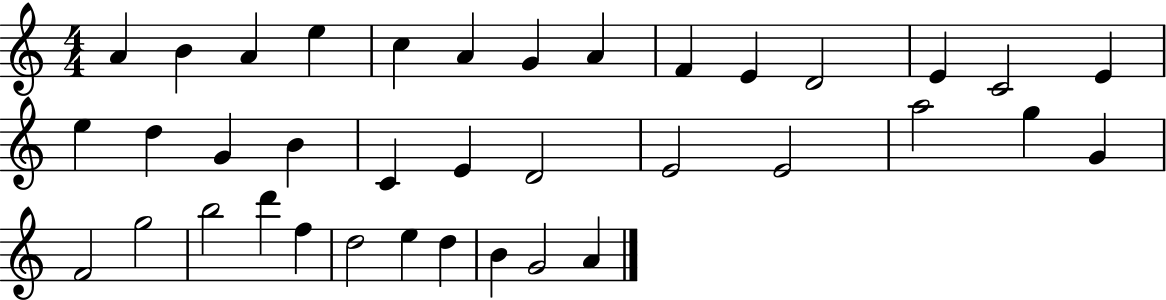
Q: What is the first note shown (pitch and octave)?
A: A4